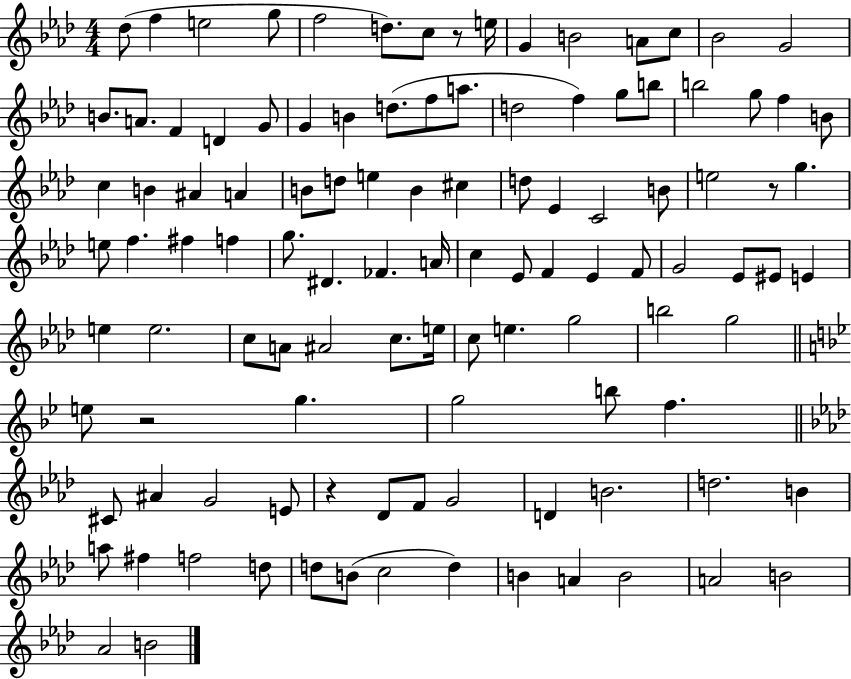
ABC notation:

X:1
T:
M:4/4
L:1/8
K:Ab
(d f2 =e4 g | f4 =d3/2) c z =e/2 | G2 =B4 =A c | B4 G4 |
=B3/2 =A3/2 F2 =D2 G | G2 =B2 (=d3/2 f =a3/2 | =d4 f2) g =b | =b4 g f2 =B |
c2 =B2 ^A2 =A2 | =B =d =e2 =B2 ^c2 | =d E2 C4 =B | =e4 z g3 |
=e f3 ^f2 =f2 | g3/2 ^D3 _F3 =A/2 | c2 E F2 E2 F | G4 E ^E =E2 |
=e2 =e6 | c =A ^A4 c3/2 =e/2 | c =e3 g4 | =b4 g4 ||
K:Gm
=e z4 g3 | g4 =b f3 ||
K:Ab
^C ^A2 G4 =E | z2 D F G4 | =D2 =B6 | =d6 =B2 |
=a ^f2 =f4 =d | =d (=B c4 =d2) | =B2 =A2 =B4 | =A4 =B4 |
A4 =B4 |]